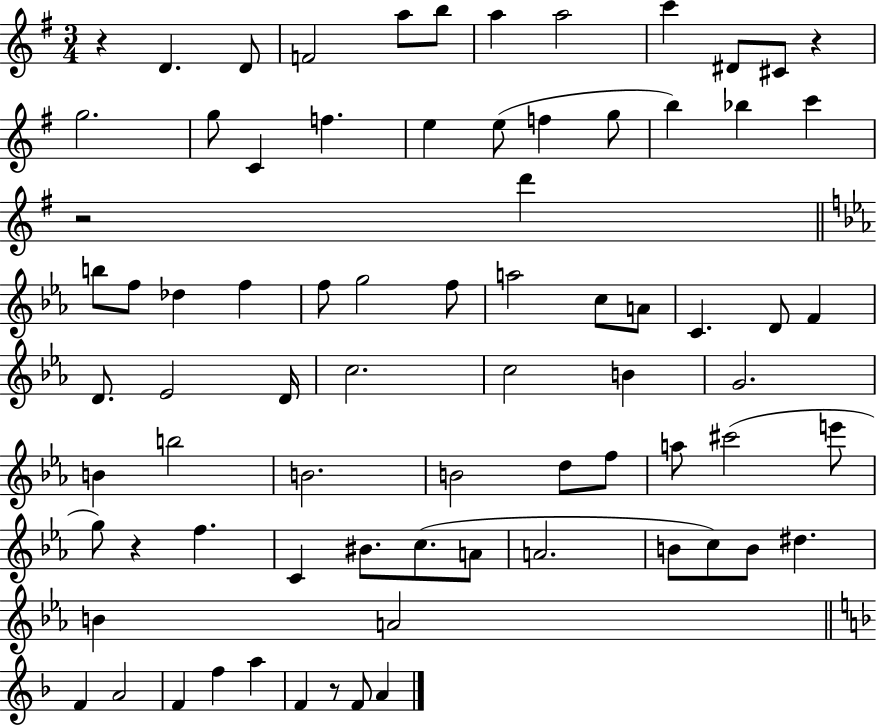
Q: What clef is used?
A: treble